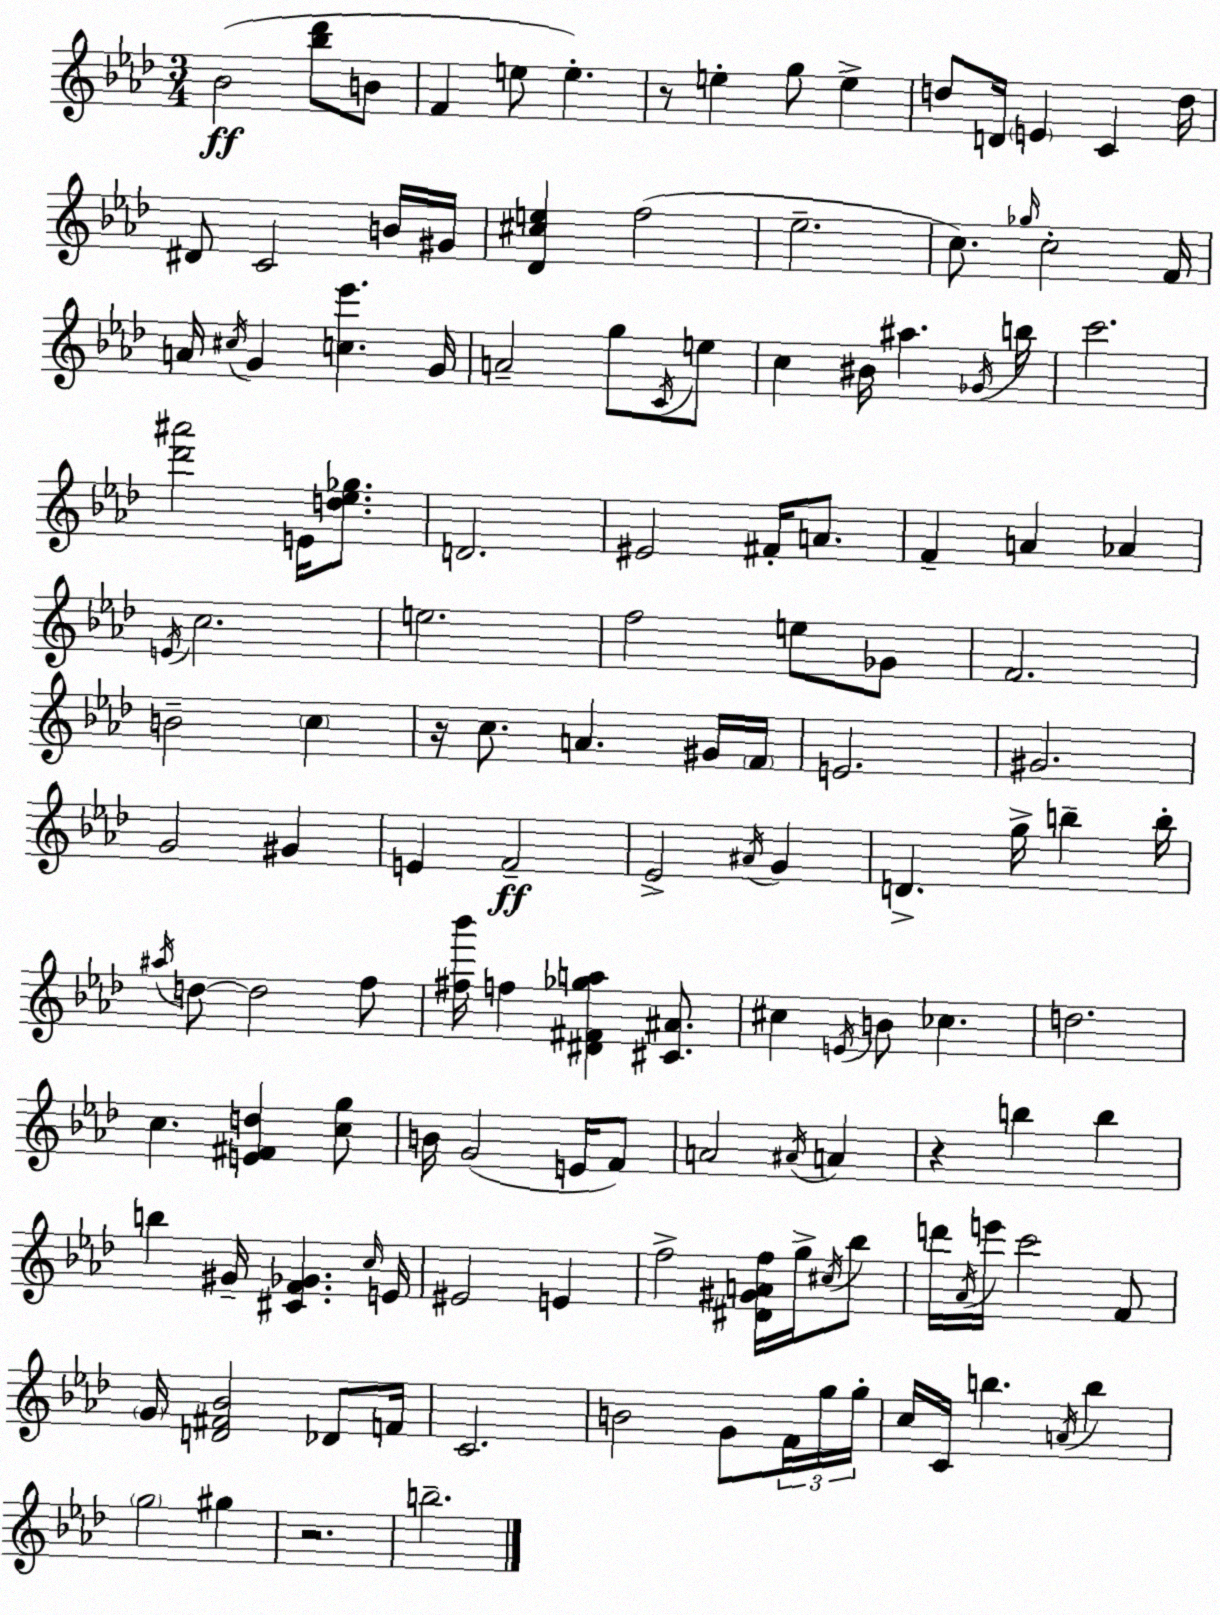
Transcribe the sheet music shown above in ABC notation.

X:1
T:
M:3/4
L:1/8
K:Fm
(!ff!B4 [bd'] =B | F2 =e .=e3) | z .=e2 g !accent!=e2 | =d =D/2 =E2 C2 =d/2 |
^D C4 =B/2 ^G/2 | [D^c=e]2 (f4 | !tenuto!e6 | c3/2) {_g/2} .c4 F/2 |
=A/2 {/^c/2} G2 [=ce']3 G/2 | !tenuto!=A4 g {/C/2} =e | c2 ^B/2 ^a3 {/_G/2} =b/2 | c'6 |
[d'^a']4 =E/2 [=d_e_g]3/2 | =D6 | ^E4 .^F/2 =A3/2 | !tenuto!F2 =A2 _A2 |
{/=E/2} c6 | =e6 | f4 =e _G | F6 |
!tenuto!=B4 c2 | z/2 c3/2 =A3 ^G/2 F/2 | =E6 | ^G6 |
G4 ^G2 | =E2 !ff!!tenuto!F4 | !accent!E4 {/^A/2} G2 | !accent!=D3 !accent!g/2 !tenuto!=b2 .=b/2 |
{/^a/2} =d- =d4 f | [^fb']/2 =f2 [^D^F_g=a]2 [^C^A]3/2 | ^c2 {/=E/2} =B _c3 | =d6 |
c3 [=E^F=d]2 [cg] | =B/2 (G4 =E/2 F) | =A4 {/^A/2} =A2 | z2 =b2 =b2 |
=b2 !tenuto!^G/2 [^CF_G]3 {=c/2} =E/2 | ^E4 =E2 | !accent!f4 [^D^G=Af]/2 !accent!=g/2 {/^c/2} b | =d'/2 {/A/2} =e'/2 c'4 F |
G/2 [=D^FB]4 _D =F/2 | C6 | =B4 G (3F/2 g/2 .g/2 | c/2 C/2 =b3 {/=A/2} =b2 |
g4 ^g2 | z6 | !tenuto!=b6 |]